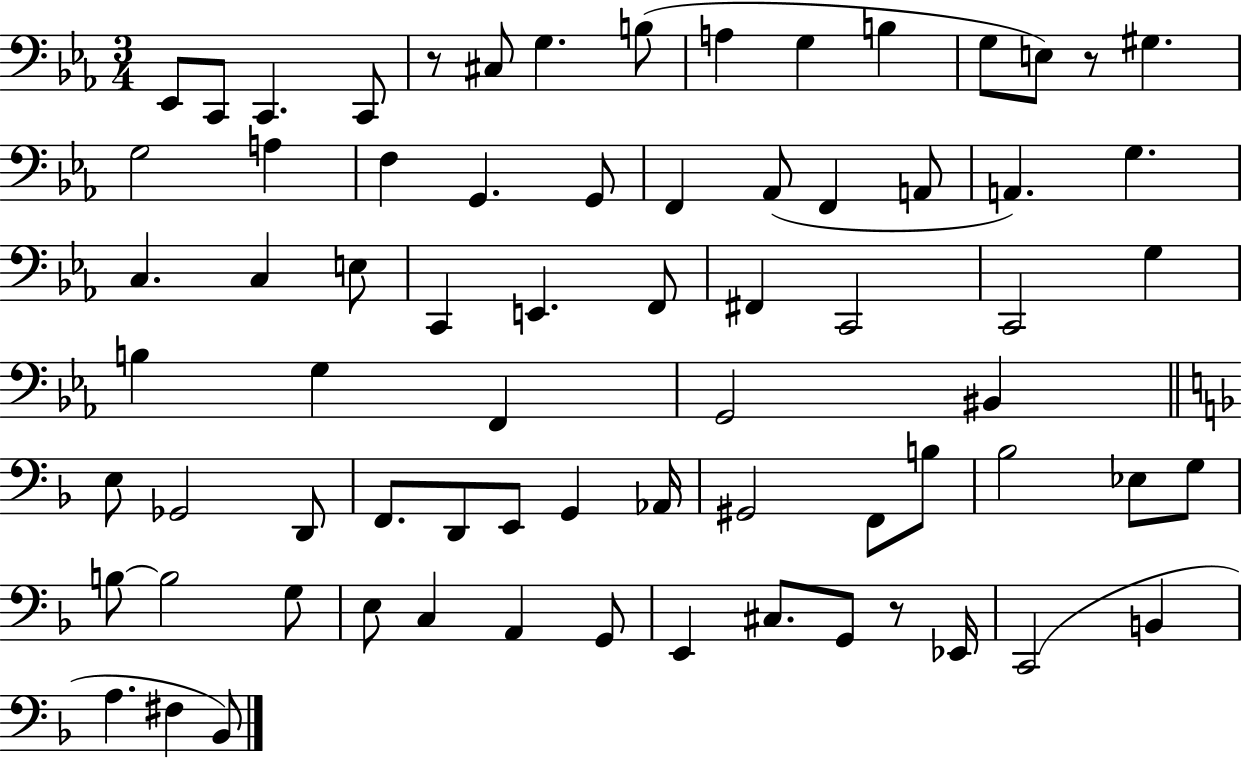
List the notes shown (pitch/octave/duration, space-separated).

Eb2/e C2/e C2/q. C2/e R/e C#3/e G3/q. B3/e A3/q G3/q B3/q G3/e E3/e R/e G#3/q. G3/h A3/q F3/q G2/q. G2/e F2/q Ab2/e F2/q A2/e A2/q. G3/q. C3/q. C3/q E3/e C2/q E2/q. F2/e F#2/q C2/h C2/h G3/q B3/q G3/q F2/q G2/h B#2/q E3/e Gb2/h D2/e F2/e. D2/e E2/e G2/q Ab2/s G#2/h F2/e B3/e Bb3/h Eb3/e G3/e B3/e B3/h G3/e E3/e C3/q A2/q G2/e E2/q C#3/e. G2/e R/e Eb2/s C2/h B2/q A3/q. F#3/q Bb2/e